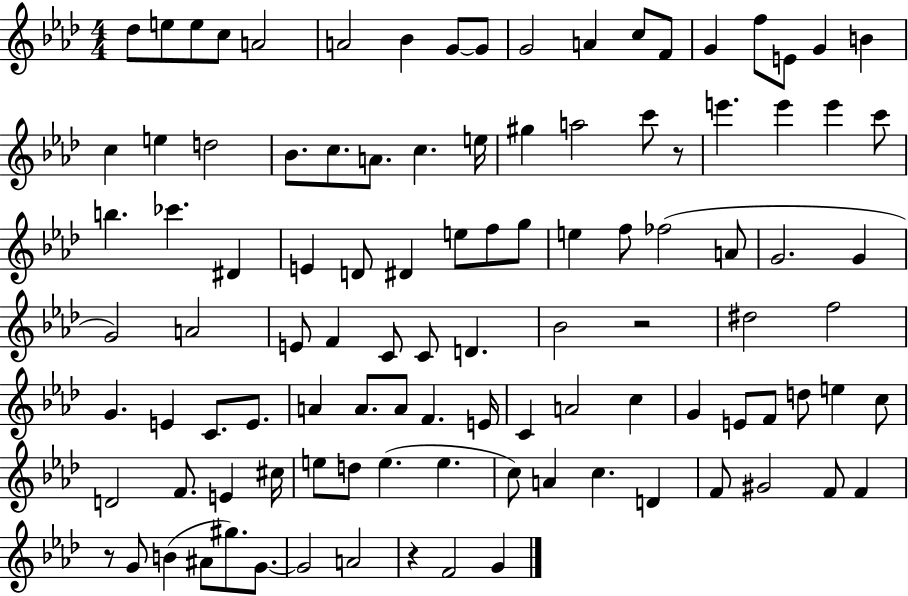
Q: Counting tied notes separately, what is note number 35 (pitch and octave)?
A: Cb6